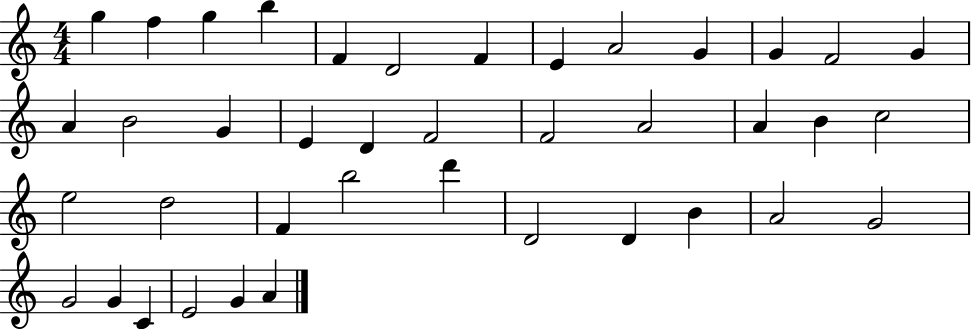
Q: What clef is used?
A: treble